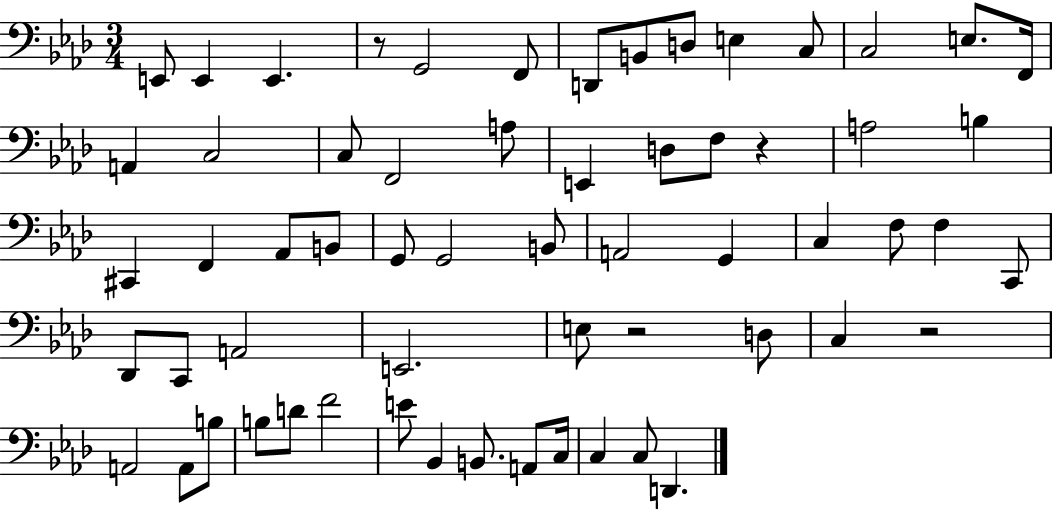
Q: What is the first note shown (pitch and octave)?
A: E2